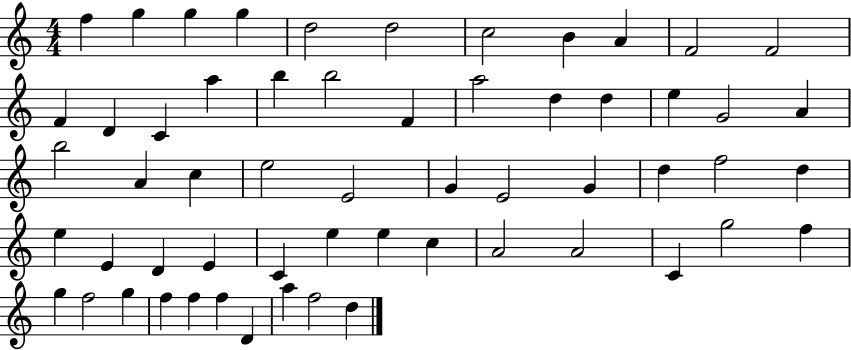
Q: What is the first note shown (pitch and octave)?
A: F5